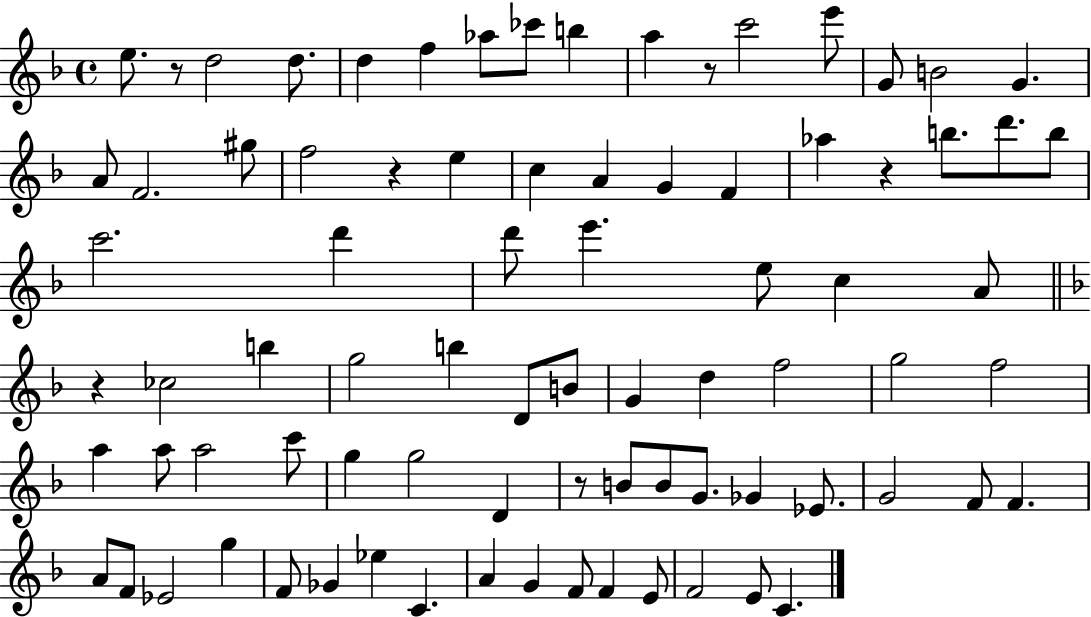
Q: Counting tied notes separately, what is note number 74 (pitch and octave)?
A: F4